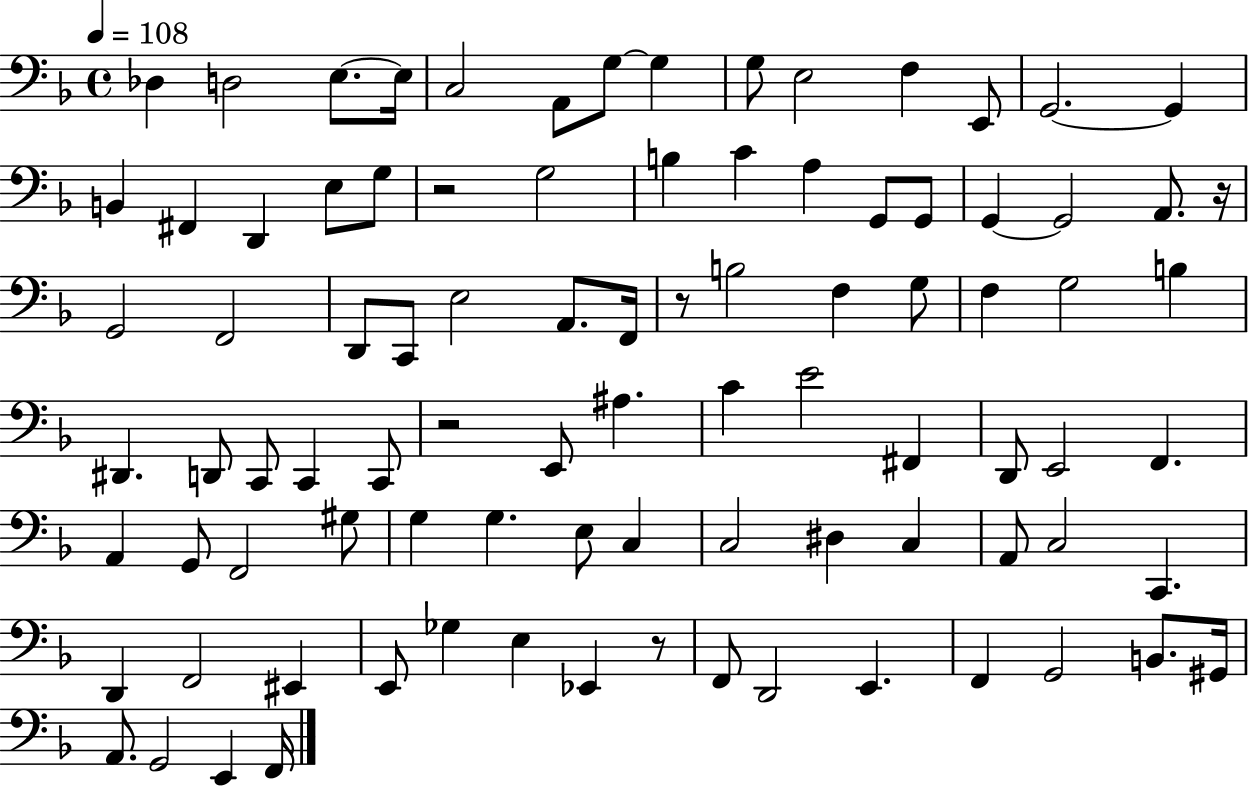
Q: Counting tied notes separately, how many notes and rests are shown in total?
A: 91